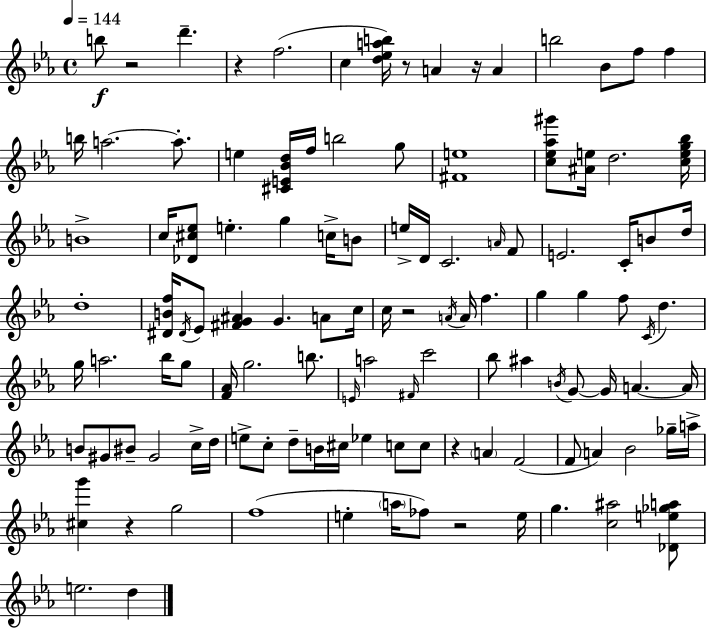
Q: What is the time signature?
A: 4/4